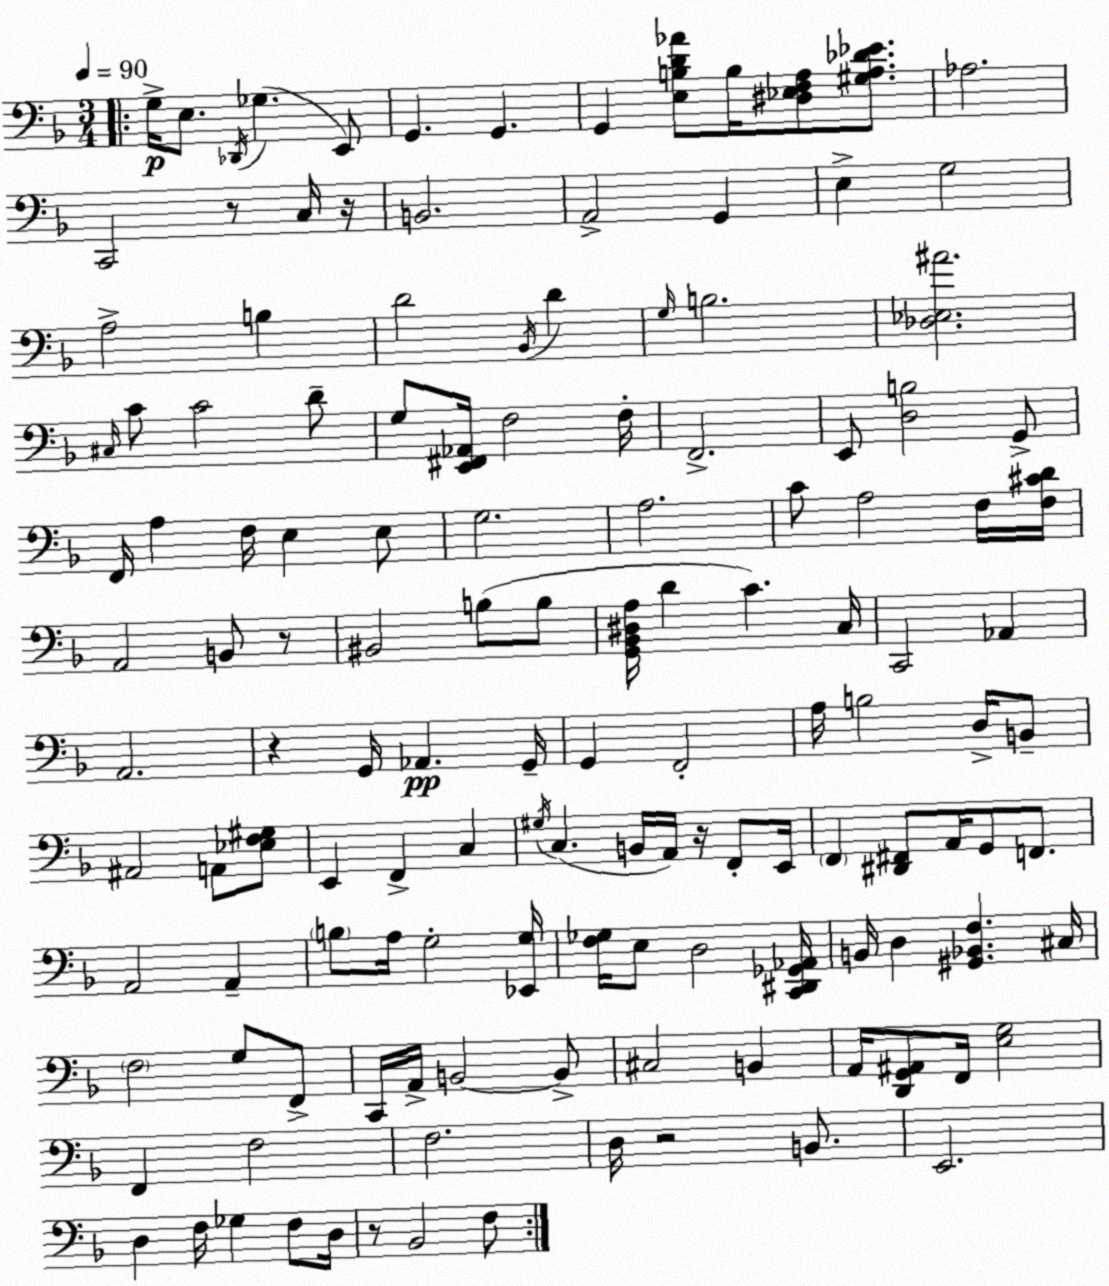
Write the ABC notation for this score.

X:1
T:
M:3/4
L:1/8
Q:1/4=90
K:F clef=bass
|: !p!!accent!G,/2 E,3/2 {/_D,,/2} (_G,3 E,,) | G,,3 G,,3 | G,,2 [E,=B,D_A] =B,/2 [^D,_E,F,=A,] [^G,=A,_D_E]3/2 | _A,6 |
C,,4 z C,/2 z/2 | =B,,6 | !accent!A,,4 G,,2 | !accent!E,2 G,4 |
!accent!A,4 =B,2 | D4 {/B,,/2} D2 | {G,/2} =B,6 | [_D,_E,^A]6 |
{^C,/2} =C =C4 !tenuto!D | G, [E,,^F,,_A,,]/2 =F,4 .=F,/2 | !accent!F,,6 | E,, [D,=B,]4 !accent!G,, |
F,,/2 A,2 F,/2 E,2 E, | G,6 | A,6 | C A,4 F,/2 [F,^CD]/2 |
A,,4 =B,, z | ^B,,4 (=B, =B, | [G,,B,,^D,A,]/2 =D2 C3) C,/2 | C,,4 _A,,2 |
A,,6 | z2 G,,/2 !pp!_A,,3 !tenuto!G,,/2 | G,,2 .F,,4 | A,/2 =B,4 !accent!D,/2 !tenuto!=B,, |
^A,,4 =A,, [_E,F,^G,] | E,,2 !accent!F,,2 C,2 | {/^G,/2} (C,3 =B,,/2 A,,/2) z/2 .F,, E,,/2 | F,,2 [^D,,^F,,] A,,/2 G,, =F,,3/2 |
A,,4 !tenuto!A,,2 | =B, A,/2 .G,4 [_E,,G,]/2 | [F,_G,]/2 E, D,4 [C,,^D,,_G,,_A,,]/2 | =B,,/2 D,2 [^G,,_B,,F,]3 ^C,/2 |
F,4 G, !accent!F,, | C,,/2 !accent!A,,/2 =B,,4- !accent!=B,, | ^C,4 =B,,2 | A,,/2 [D,,G,,^A,,] F,,/2 [E,G,]4 |
F,,2 F,4 | F,6 | D,/2 z4 =B,,3/2 | E,,6 |
D,2 F,/2 _G,2 F, D,/2 | z B,,4 F, :|